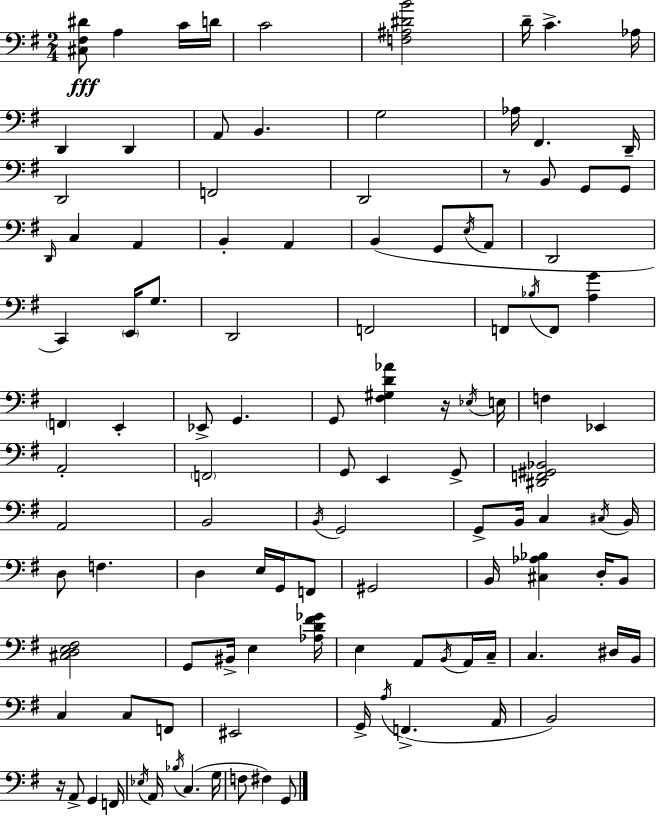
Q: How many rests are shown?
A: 3